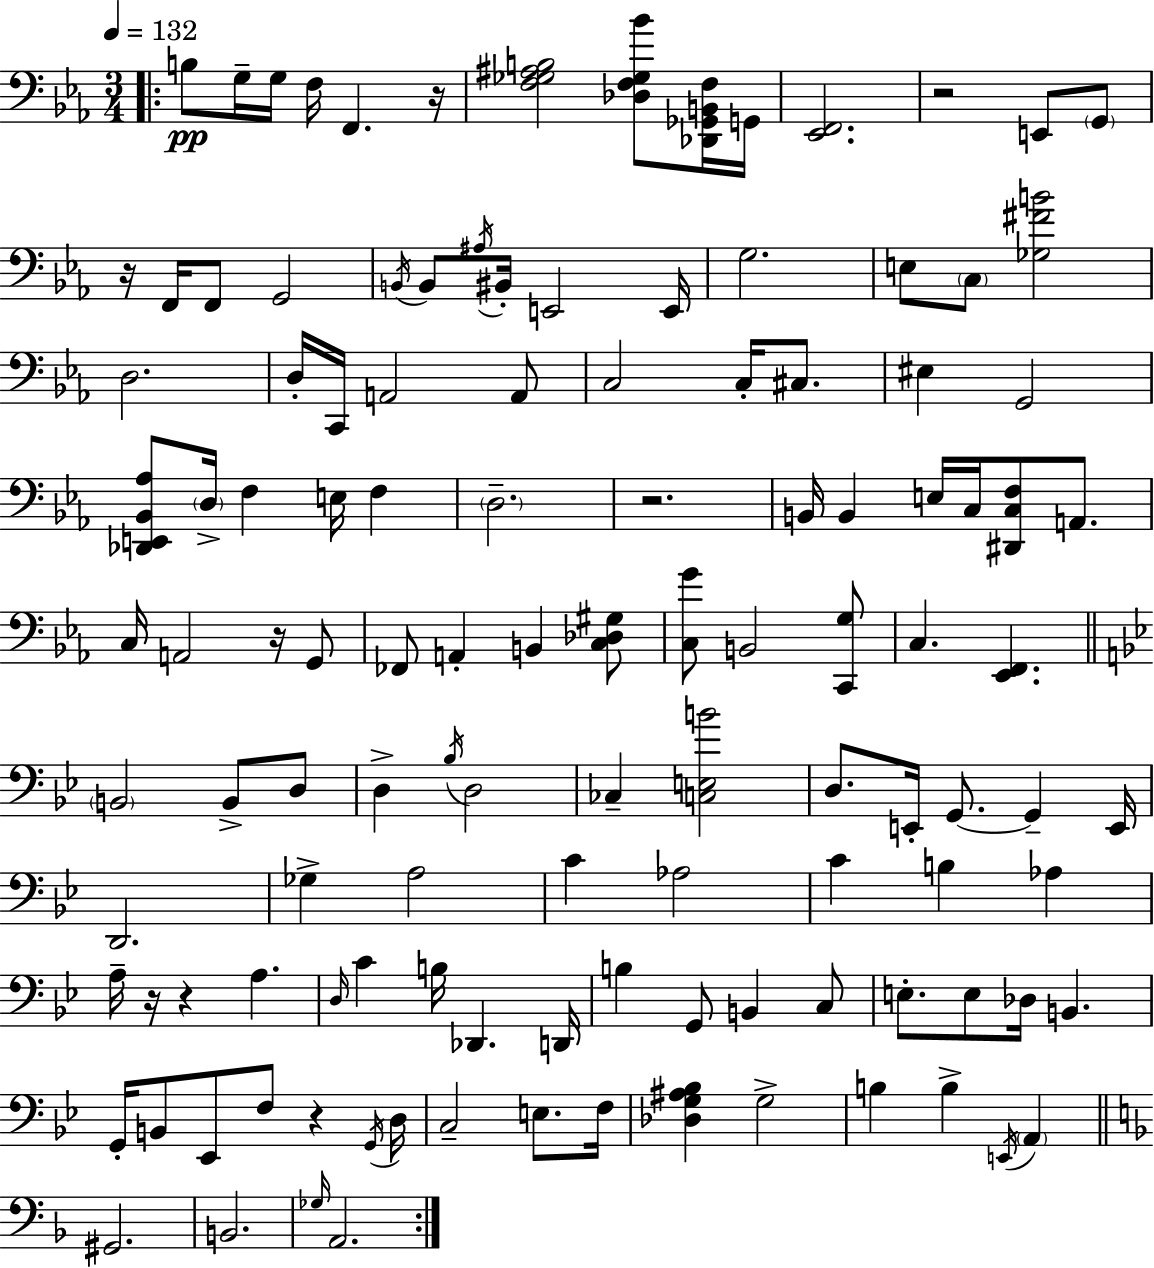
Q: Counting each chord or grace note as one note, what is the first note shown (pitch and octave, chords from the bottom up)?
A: B3